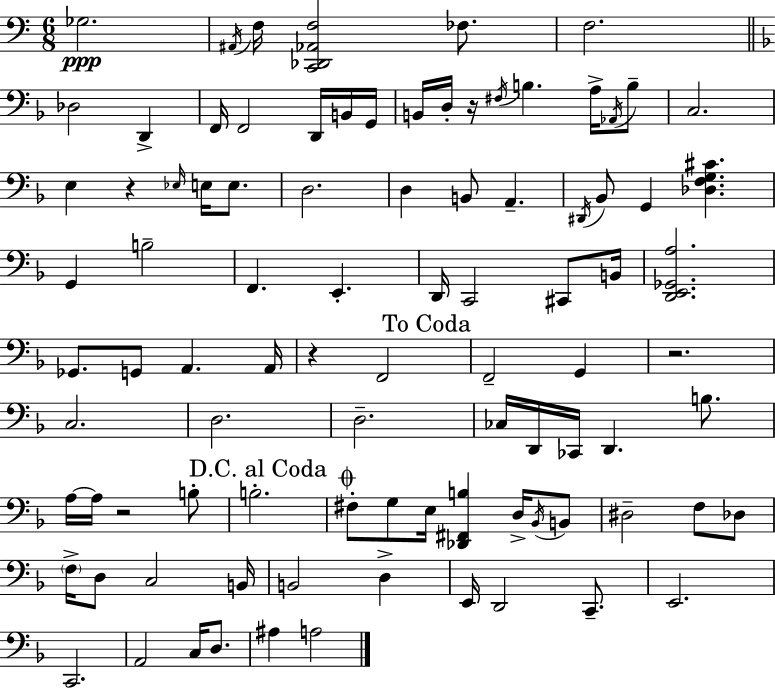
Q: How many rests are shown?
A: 5